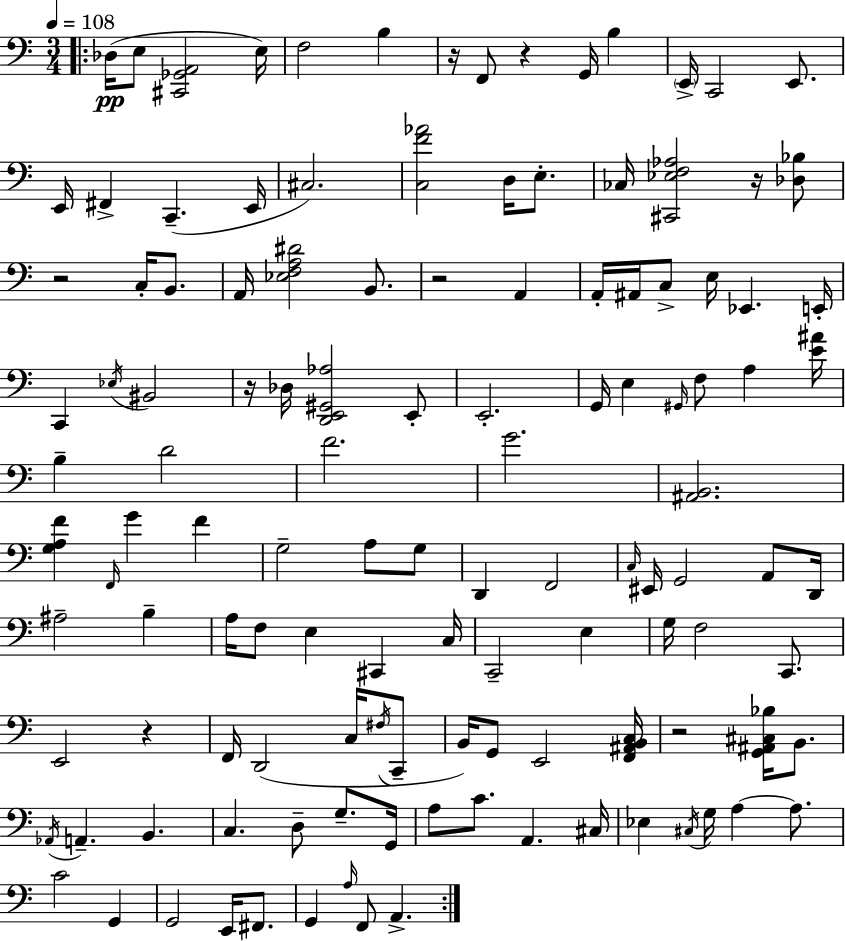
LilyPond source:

{
  \clef bass
  \numericTimeSignature
  \time 3/4
  \key c \major
  \tempo 4 = 108
  \repeat volta 2 { \bar ".|:" des16(\pp e8 <cis, ges, a,>2 e16) | f2 b4 | r16 f,8 r4 g,16 b4 | \parenthesize e,16-> c,2 e,8. | \break e,16 fis,4-> c,4.--( e,16 | cis2.) | <c f' aes'>2 d16 e8.-. | ces16 <cis, ees f aes>2 r16 <des bes>8 | \break r2 c16-. b,8. | a,16 <ees f a dis'>2 b,8. | r2 a,4 | a,16-. ais,16 c8-> e16 ees,4. e,16-. | \break c,4 \acciaccatura { ees16 } bis,2 | r16 des16 <d, e, gis, aes>2 e,8-. | e,2.-. | g,16 e4 \grace { gis,16 } f8 a4 <e' ais'>16 | \break b4-- d'2 | f'2. | g'2. | <ais, b,>2. | \break <g a f'>4 \grace { f,16 } g'4 f'4 | g2-- a8 g8 | d,4 f,2 | \grace { c16 } eis,16 g,2 a,8 d,16 | \break ais2-- b4-- | a16 f8 e4 cis,4 c16 | c,2-- e4 | g16 f2 c,8. | \break e,2 r4 | f,16 d,2( c16 \acciaccatura { fis16 } c,8-- | b,16) g,8 e,2 <f, ais, b, c>16 | r2 <g, ais, cis bes>16 b,8. | \break \acciaccatura { aes,16 } a,4.-- b,4. | c4. d8-- g8.-- g,16 | a8 c'8. a,4. cis16 | ees4 \acciaccatura { cis16 } g16 a4~ a8. | \break c'2 g,4 | g,2 e,16 fis,8. | g,4 \grace { a16 } f,8 a,4.-> | }
}